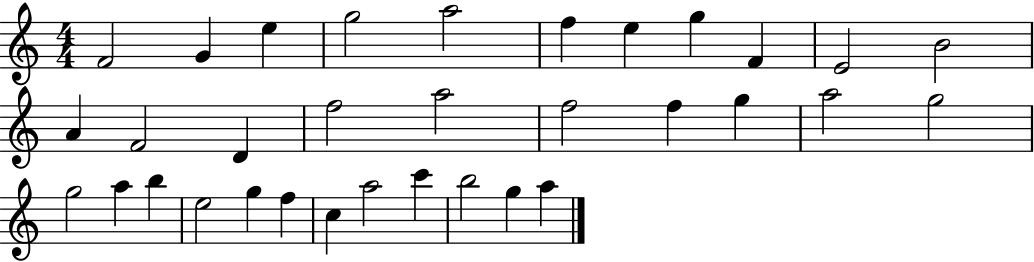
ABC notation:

X:1
T:
M:4/4
L:1/8
K:C
F4 G2 e2 | g4 a4 | f2 e2 g2 F2 | E4 B4 |
A2 F4 D2 | f4 a4 | f4 f2 g2 | a4 g4 |
g4 a2 b2 | e4 g2 f2 | c2 a4 c'2 | b4 g2 a2 |]